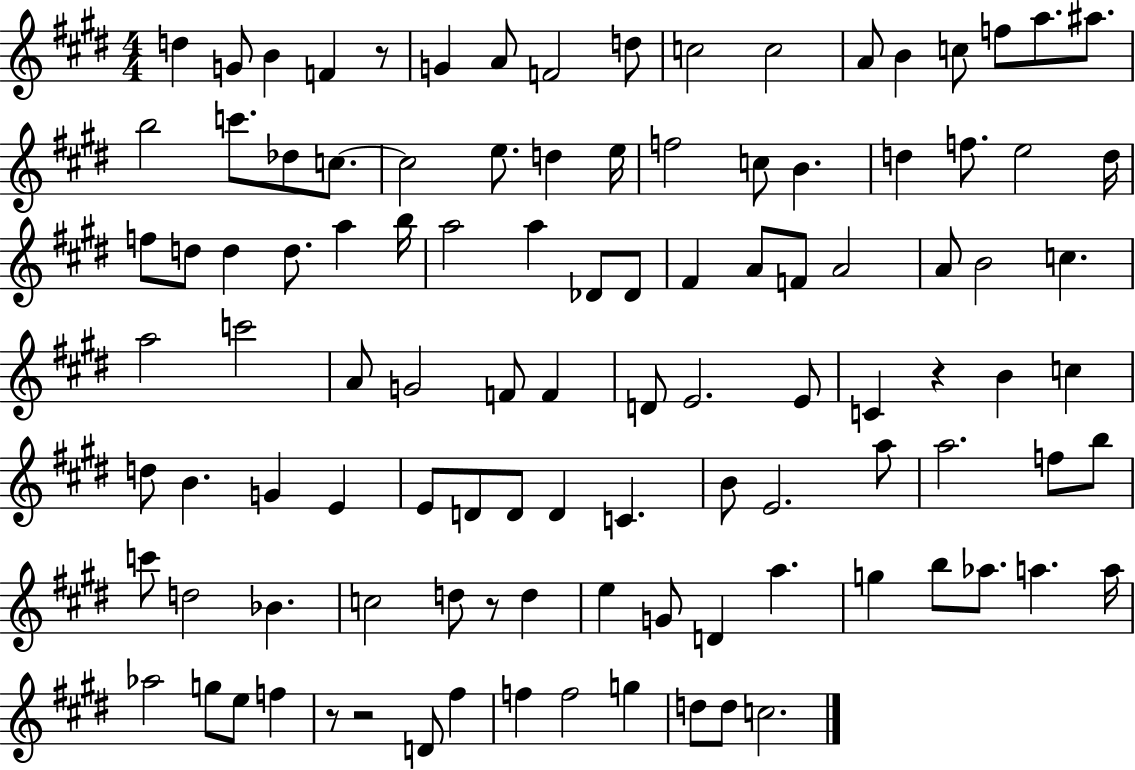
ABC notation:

X:1
T:
M:4/4
L:1/8
K:E
=d2 =G B2 =F2 z | =G2 A =F4 =d | =c4 =c4 | A B2 =c =f a3/2 ^a3/2 |
b4 =c'3/2 _d =c3/2- | =c4 e3/2 =d2 e/2 | =f4 =c B3 | =d2 =f3/2 e4 =d/2 |
=f =d =d2 =d3/2 a2 b/2 | a4 a2 _D _D | F2 A =F A4 | A B4 =c3 |
a4 =c'4 | A =G4 =F =F2 | =D E6 E | =C2 z2 B2 =c2 |
=d B3 =G2 E2 | E =D =D =D2 =C3 | B E6 a | a6 =f b |
=c' =d4 _B3 | =c4 =d z =d2 | e2 =G =D2 a3 | =g2 b _a3/2 =a3 =a/2 |
_a4 =g e =f2 | z z4 =D f2 | =f2 =f4 =g2 | =d =d =c6 |]